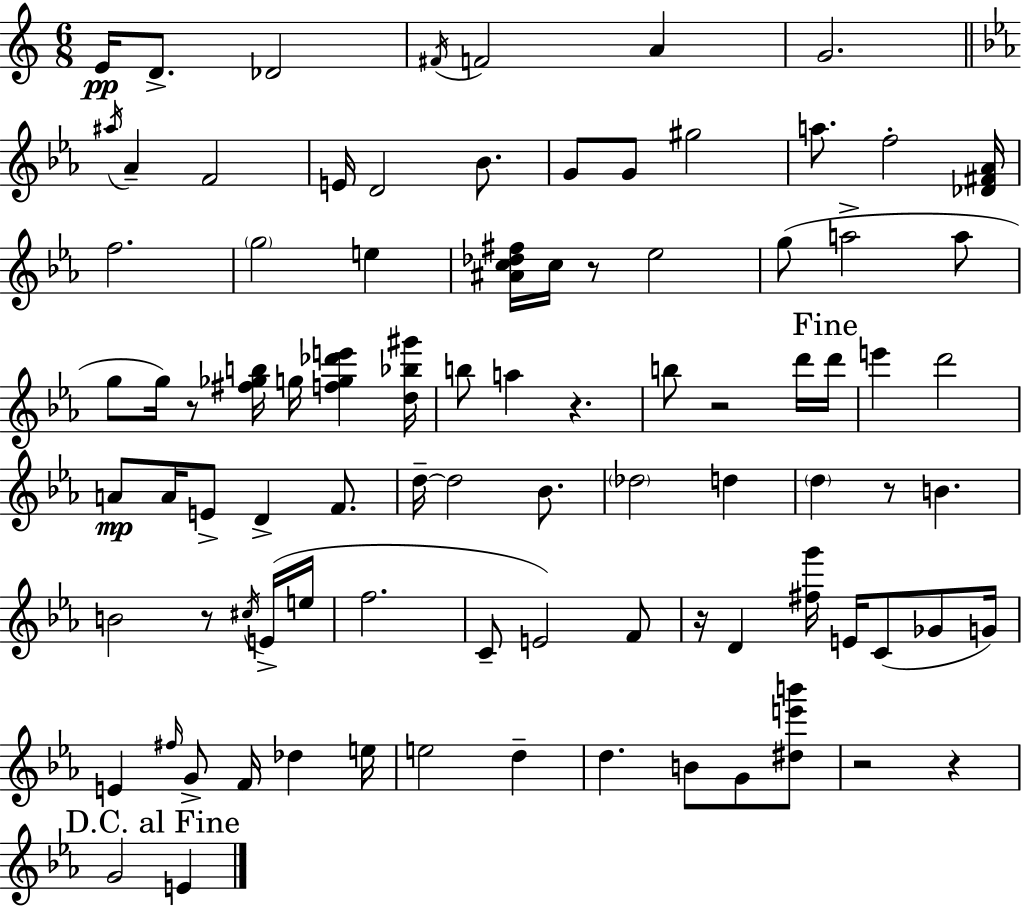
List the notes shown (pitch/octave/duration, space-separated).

E4/s D4/e. Db4/h {F#4/s} F4/h A4/q G4/h. {A#5/s} Ab4/q F4/h E4/s D4/h Bb4/e. G4/e G4/e G#5/h A5/e. F5/h [Db4,F#4,Ab4]/s F5/h. G5/h E5/q [A#4,C5,Db5,F#5]/s C5/s R/e Eb5/h G5/e A5/h A5/e G5/e G5/s R/e [F#5,Gb5,B5]/s G5/s [F5,G5,Db6,E6]/q [D5,Bb5,G#6]/s B5/e A5/q R/q. B5/e R/h D6/s D6/s E6/q D6/h A4/e A4/s E4/e D4/q F4/e. D5/s D5/h Bb4/e. Db5/h D5/q D5/q R/e B4/q. B4/h R/e {C#5/s} E4/s E5/s F5/h. C4/e E4/h F4/e R/s D4/q [F#5,G6]/s E4/s C4/e Gb4/e G4/s E4/q {F#5/s} G4/e F4/s Db5/q E5/s E5/h D5/q D5/q. B4/e G4/e [D#5,E6,B6]/e R/h R/q G4/h E4/q